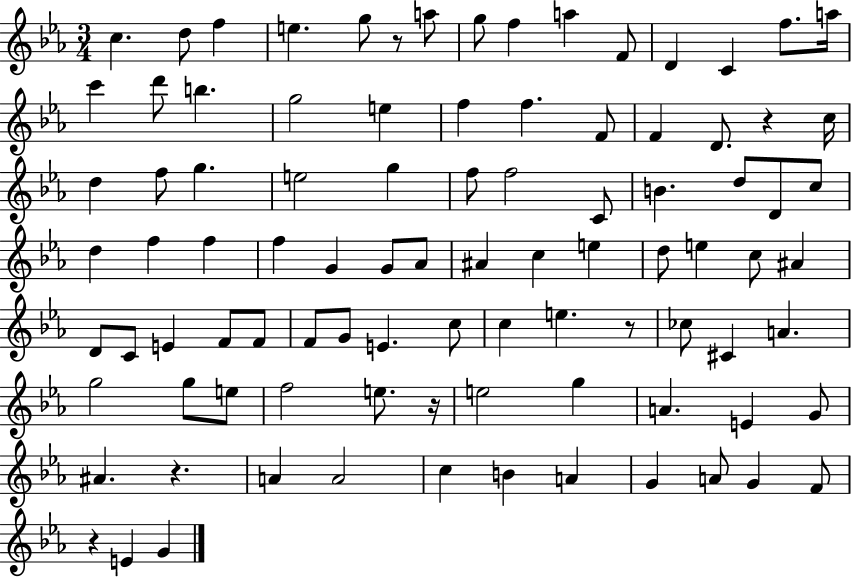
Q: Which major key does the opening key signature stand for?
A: Eb major